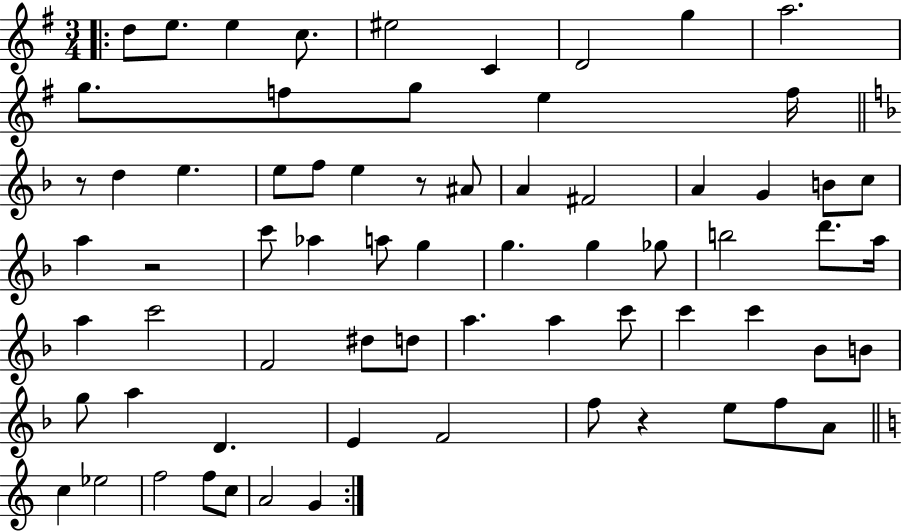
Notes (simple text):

D5/e E5/e. E5/q C5/e. E#5/h C4/q D4/h G5/q A5/h. G5/e. F5/e G5/e E5/q F5/s R/e D5/q E5/q. E5/e F5/e E5/q R/e A#4/e A4/q F#4/h A4/q G4/q B4/e C5/e A5/q R/h C6/e Ab5/q A5/e G5/q G5/q. G5/q Gb5/e B5/h D6/e. A5/s A5/q C6/h F4/h D#5/e D5/e A5/q. A5/q C6/e C6/q C6/q Bb4/e B4/e G5/e A5/q D4/q. E4/q F4/h F5/e R/q E5/e F5/e A4/e C5/q Eb5/h F5/h F5/e C5/e A4/h G4/q